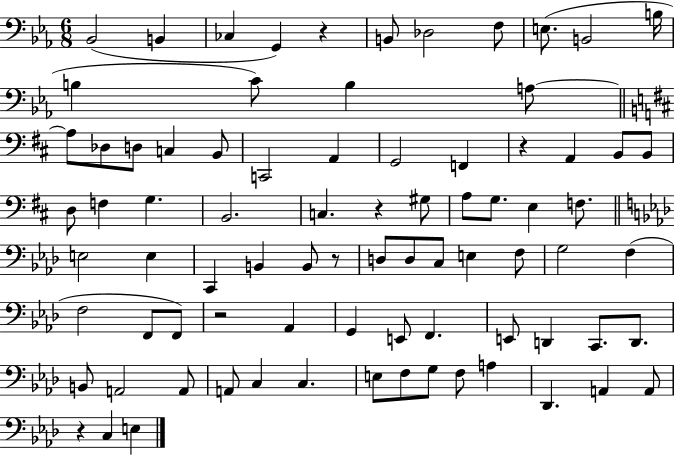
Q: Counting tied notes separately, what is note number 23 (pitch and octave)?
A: F2